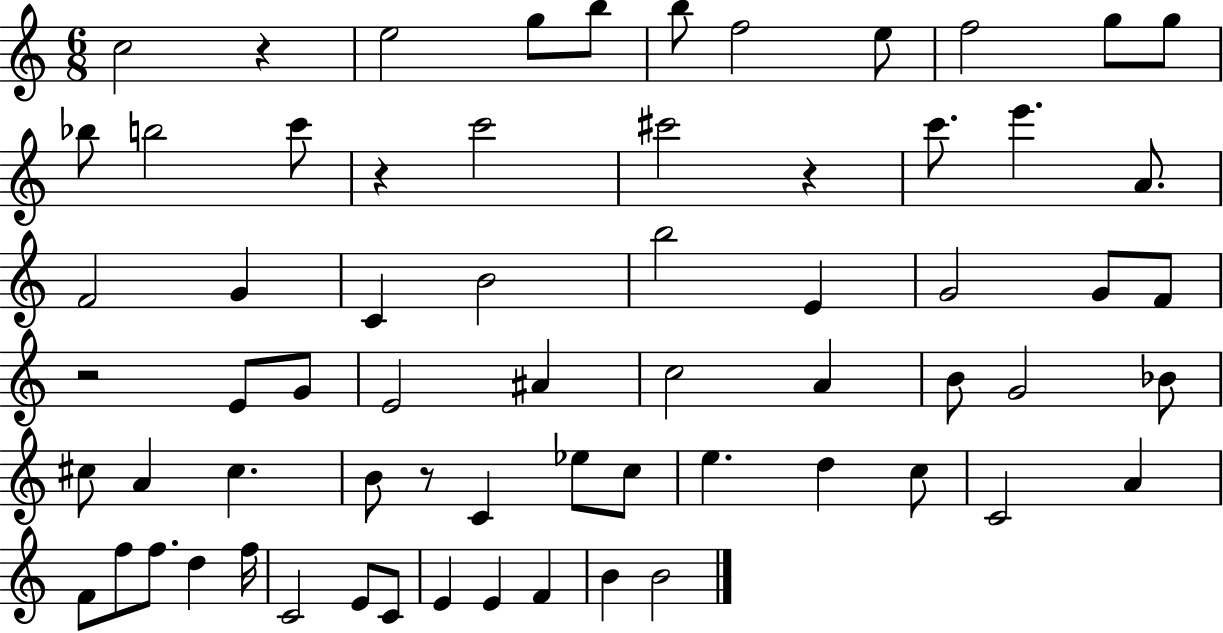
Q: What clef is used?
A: treble